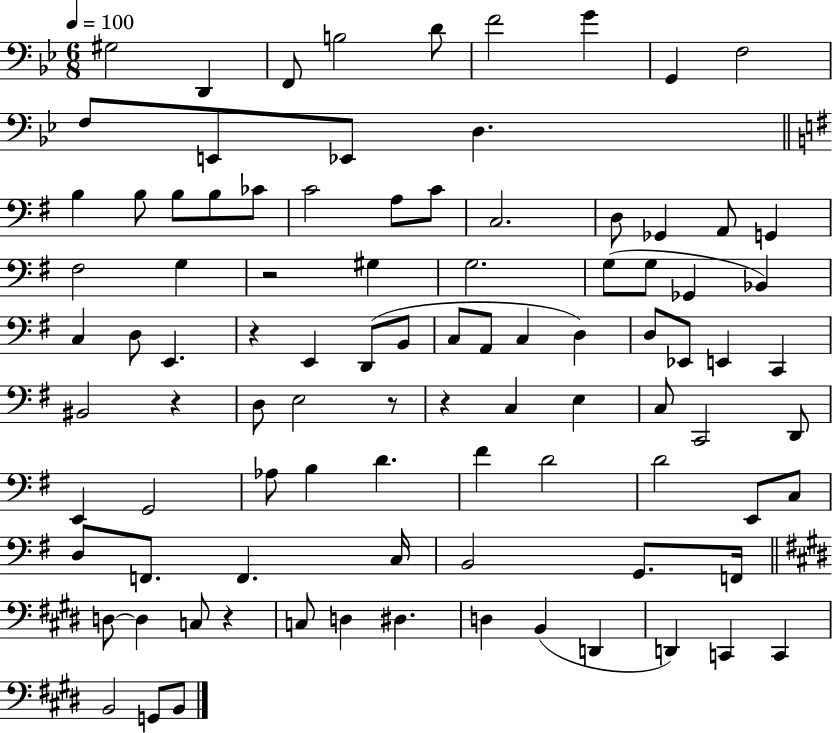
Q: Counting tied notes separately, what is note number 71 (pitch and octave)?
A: B2